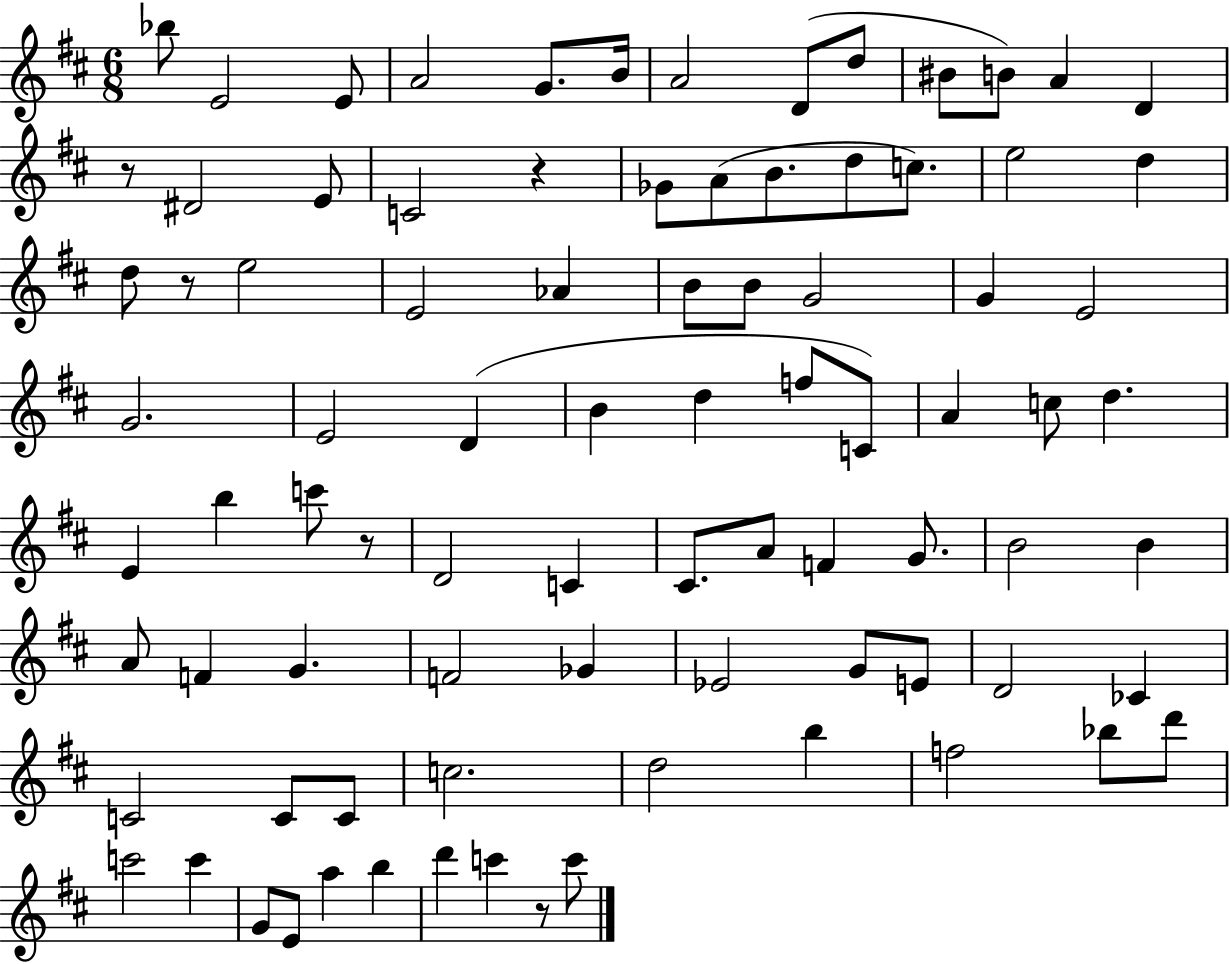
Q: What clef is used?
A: treble